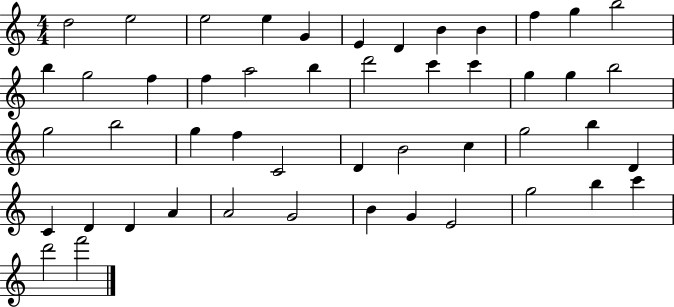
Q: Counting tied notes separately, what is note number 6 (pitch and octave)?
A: E4